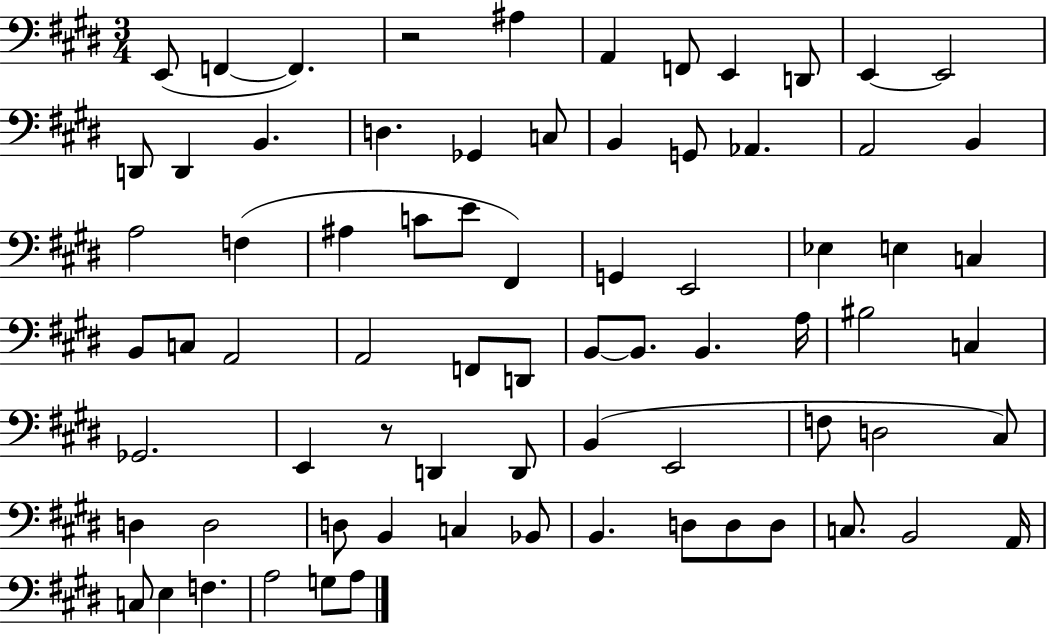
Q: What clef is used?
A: bass